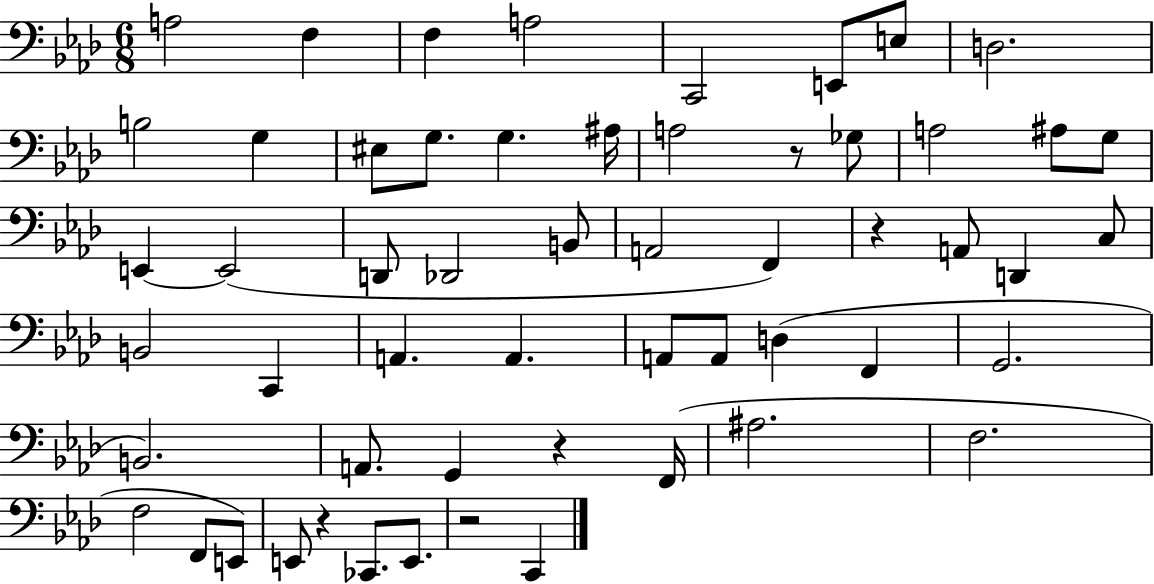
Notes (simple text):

A3/h F3/q F3/q A3/h C2/h E2/e E3/e D3/h. B3/h G3/q E#3/e G3/e. G3/q. A#3/s A3/h R/e Gb3/e A3/h A#3/e G3/e E2/q E2/h D2/e Db2/h B2/e A2/h F2/q R/q A2/e D2/q C3/e B2/h C2/q A2/q. A2/q. A2/e A2/e D3/q F2/q G2/h. B2/h. A2/e. G2/q R/q F2/s A#3/h. F3/h. F3/h F2/e E2/e E2/e R/q Cb2/e. E2/e. R/h C2/q